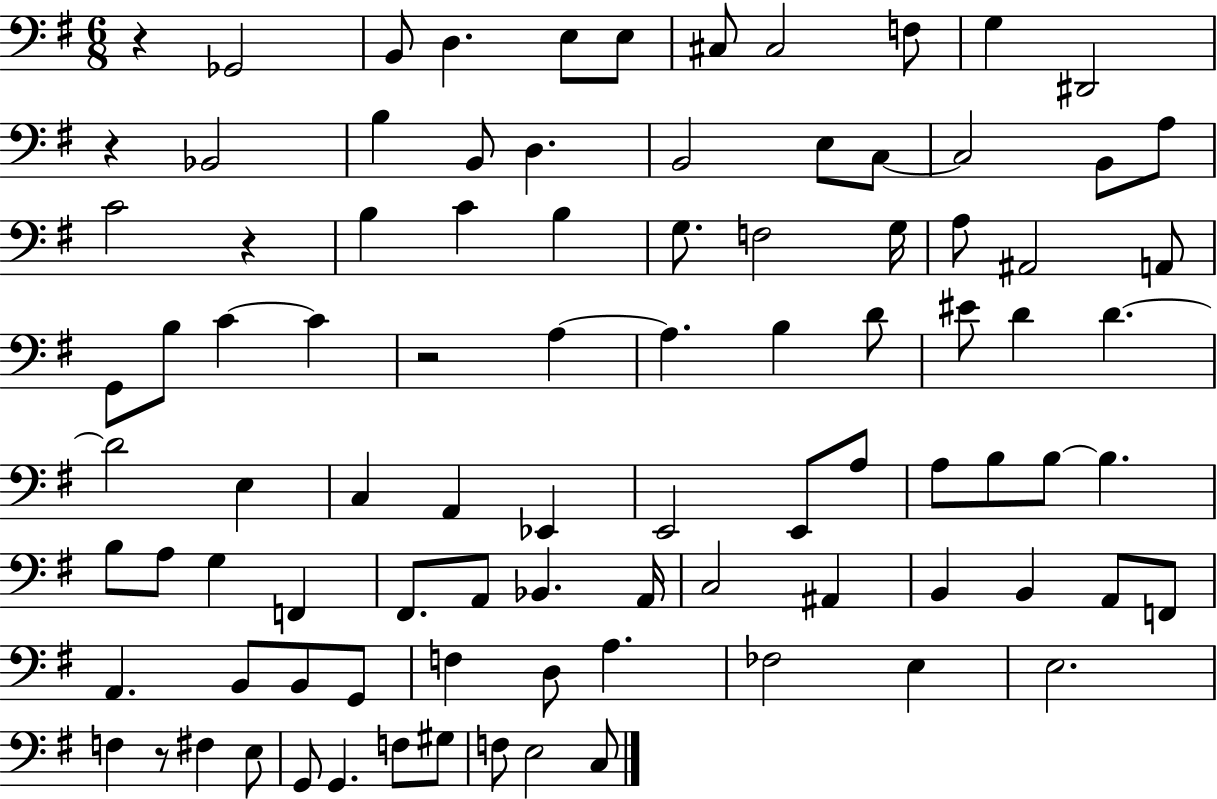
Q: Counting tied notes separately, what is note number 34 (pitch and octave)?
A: C4